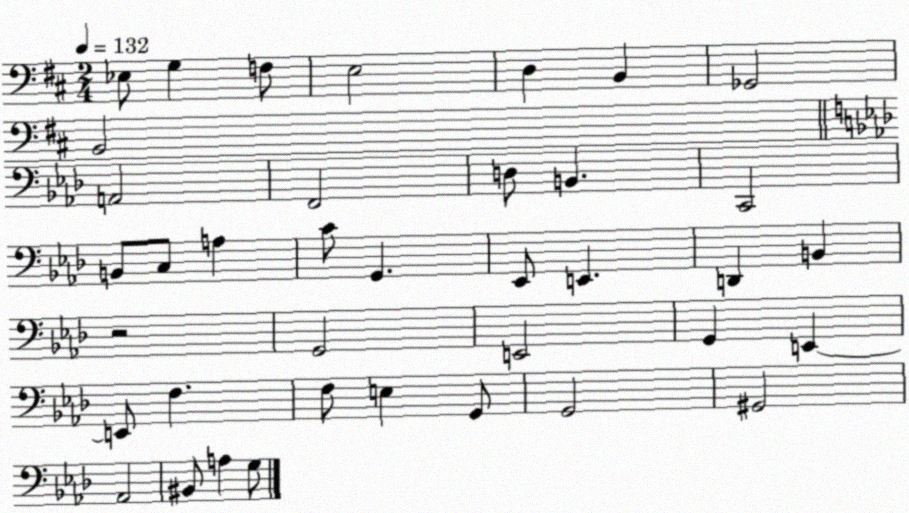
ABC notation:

X:1
T:
M:2/4
L:1/8
Q:1/4=132
K:D clef=bass
_E, G,2 =F, | E,4 | D,2 B,,2 | _G,,4 |
B,,4 ||
K:Fm clef=bass
=A,,4 | F,,4 | =D, =B,,3 | C,,4 |
=B,, C, =A,2 | C G,,3 | E,, =E,,3 | =D,,2 =B,,2 |
z4 | G,,4 | =E,,4 | G,,2 =E,,2- |
=E,, F,3 | F, =E,2 G,, | G,,4 | ^G,,4 |
A,,4 | ^B,, =A,2 G, |]